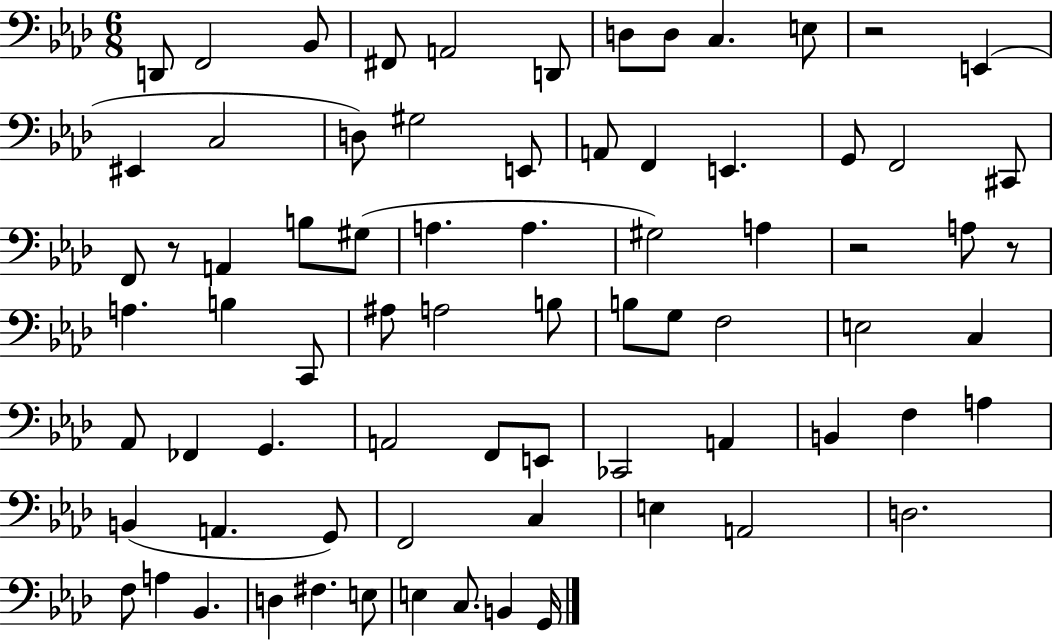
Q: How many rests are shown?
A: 4